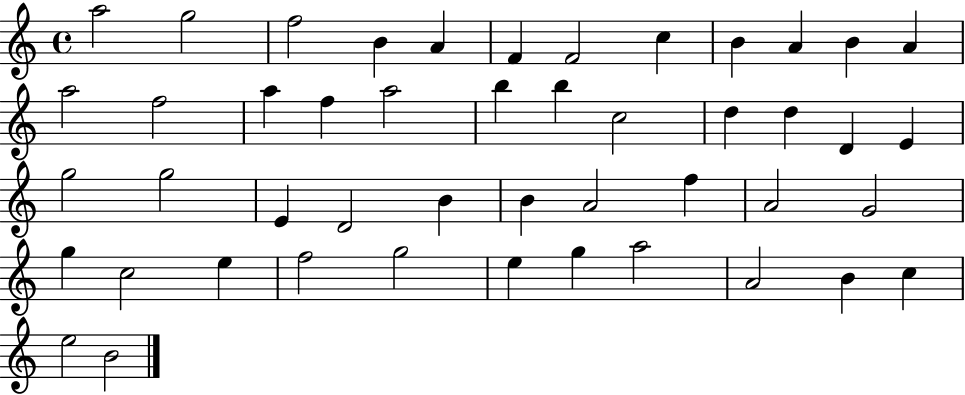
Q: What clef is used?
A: treble